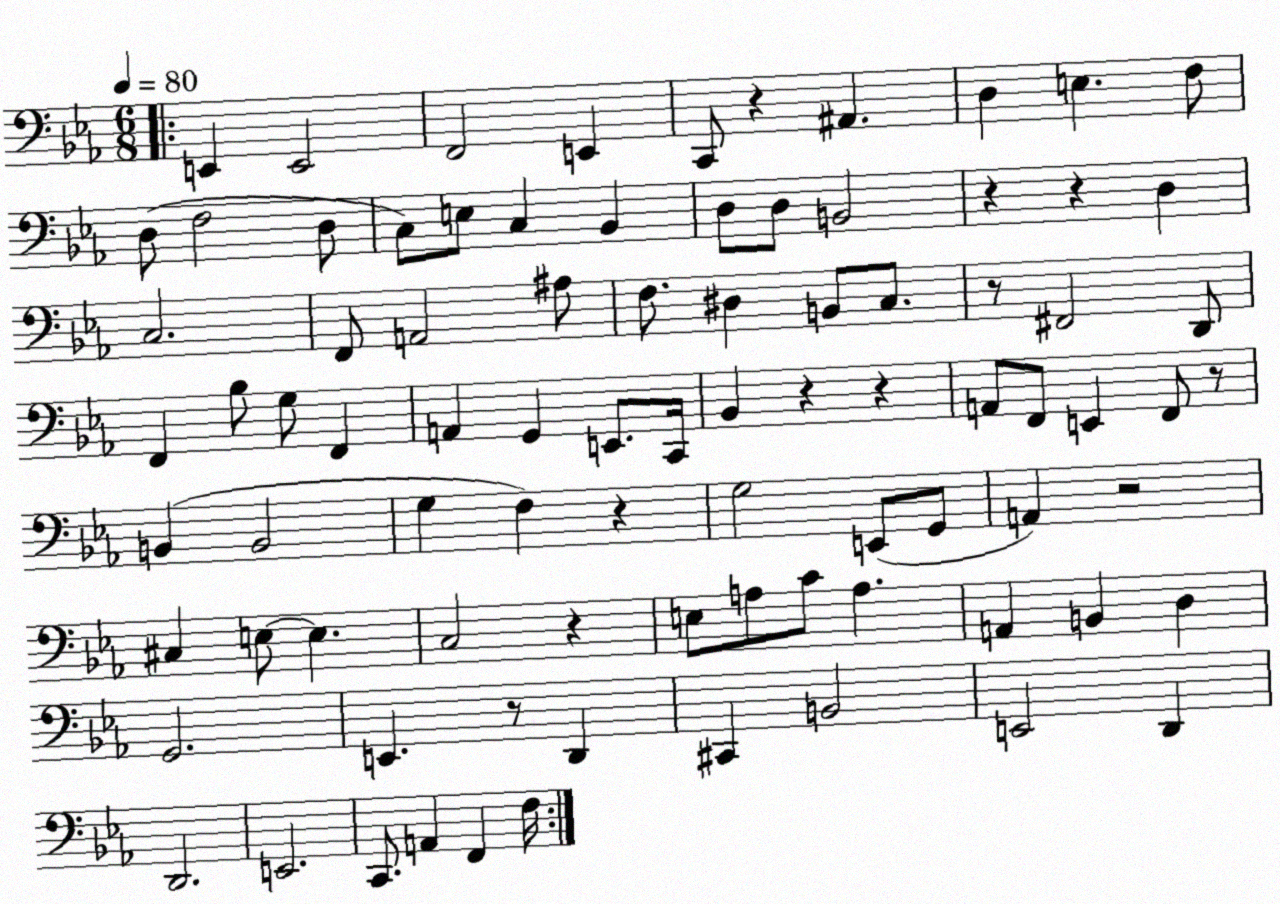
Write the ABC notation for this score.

X:1
T:
M:6/8
L:1/8
Q:1/4=80
K:Eb clef=bass
|: =E,,2 =E,,4 | F,,4 =E,,2 | C,, z2 ^A,,3 | D,2 =E,3 F, |
(D, F,4 D, | C,) =E, C,2 B,,2 | D, D, =B,,4 | z2 z2 D,2 |
C,6 | F,, =A,,4 ^A, | F,3/2 ^D,2 =B,, C,3/2 | z ^F,,4 D,, |
F,,2 B, G, F,,2 | =A,,2 G,,2 =E,,3/2 C,,/2 | B,,2 z2 z2 | =A,, F,, =E,,2 F,, z |
(=B,,2 =B,,4 | G,2 F,2) z2 | G,4 (=E,, G,, | =A,,2) z4 |
^C,2 =E,- =E,3 | C,4 z2 | =E, =A, C =A,3 | =A,,2 =B,,2 D,2 |
G,,6 | =E,,3 z D,,2 | ^C,,2 =B,,4 | =E,,4 D,,2 |
D,,6 | =E,,6 | C,,3/2 =A,,2 F,,2 F,/2 :|